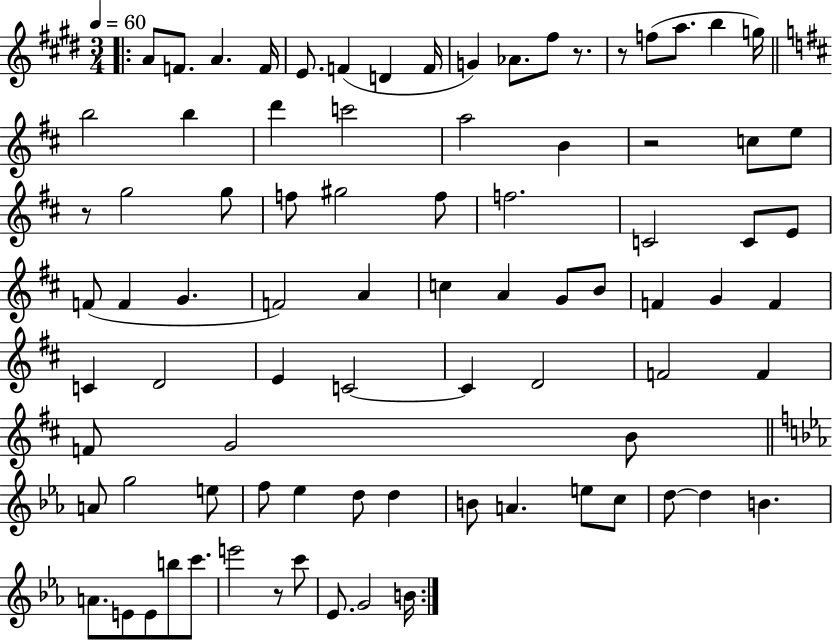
{
  \clef treble
  \numericTimeSignature
  \time 3/4
  \key e \major
  \tempo 4 = 60
  \repeat volta 2 { \bar ".|:" a'8 f'8. a'4. f'16 | e'8. f'4( d'4 f'16 | g'4) aes'8. fis''8 r8. | r8 f''8( a''8. b''4 g''16) | \break \bar "||" \break \key b \minor b''2 b''4 | d'''4 c'''2 | a''2 b'4 | r2 c''8 e''8 | \break r8 g''2 g''8 | f''8 gis''2 f''8 | f''2. | c'2 c'8 e'8 | \break f'8( f'4 g'4. | f'2) a'4 | c''4 a'4 g'8 b'8 | f'4 g'4 f'4 | \break c'4 d'2 | e'4 c'2~ | c'4 d'2 | f'2 f'4 | \break f'8 g'2 b'8 | \bar "||" \break \key c \minor a'8 g''2 e''8 | f''8 ees''4 d''8 d''4 | b'8 a'4. e''8 c''8 | d''8~ d''4 b'4. | \break a'8. e'8 e'8 b''8 c'''8. | e'''2 r8 c'''8 | ees'8. g'2 b'16 | }
}